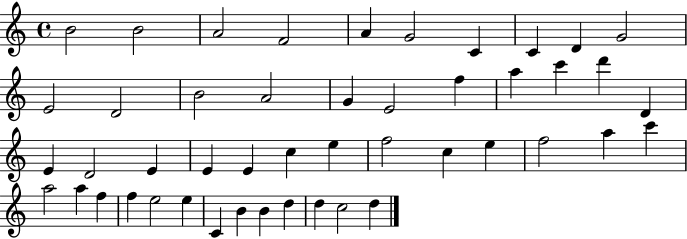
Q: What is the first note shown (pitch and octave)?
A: B4